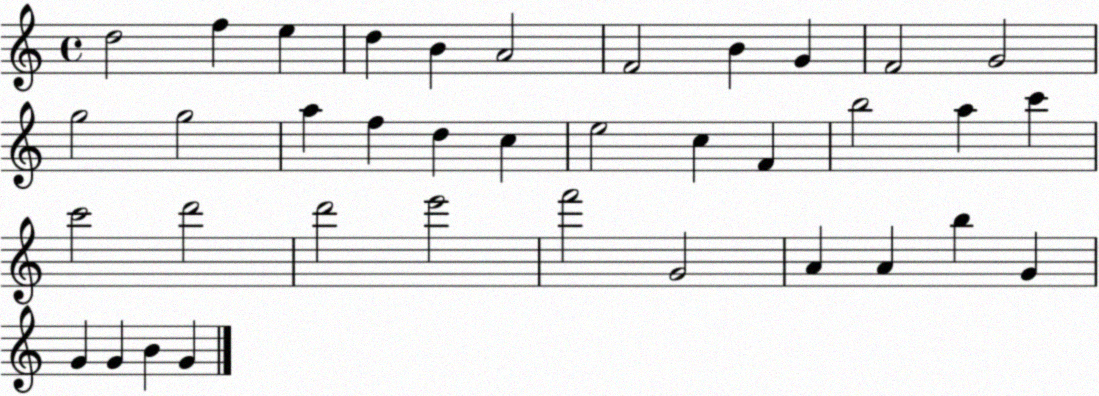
X:1
T:
M:C
L:1/8
K:C
d4 f2 e2 | d2 B2 A4 | F4 B2 G2 | F4 G4 |
g4 g4 | a2 f2 d2 c2 | e4 c2 F2 | b4 a2 c'2 |
c'4 d'4 | d'4 e'4 | f'4 G4 | A2 A2 b2 G2 |
G2 G2 B2 G2 |]